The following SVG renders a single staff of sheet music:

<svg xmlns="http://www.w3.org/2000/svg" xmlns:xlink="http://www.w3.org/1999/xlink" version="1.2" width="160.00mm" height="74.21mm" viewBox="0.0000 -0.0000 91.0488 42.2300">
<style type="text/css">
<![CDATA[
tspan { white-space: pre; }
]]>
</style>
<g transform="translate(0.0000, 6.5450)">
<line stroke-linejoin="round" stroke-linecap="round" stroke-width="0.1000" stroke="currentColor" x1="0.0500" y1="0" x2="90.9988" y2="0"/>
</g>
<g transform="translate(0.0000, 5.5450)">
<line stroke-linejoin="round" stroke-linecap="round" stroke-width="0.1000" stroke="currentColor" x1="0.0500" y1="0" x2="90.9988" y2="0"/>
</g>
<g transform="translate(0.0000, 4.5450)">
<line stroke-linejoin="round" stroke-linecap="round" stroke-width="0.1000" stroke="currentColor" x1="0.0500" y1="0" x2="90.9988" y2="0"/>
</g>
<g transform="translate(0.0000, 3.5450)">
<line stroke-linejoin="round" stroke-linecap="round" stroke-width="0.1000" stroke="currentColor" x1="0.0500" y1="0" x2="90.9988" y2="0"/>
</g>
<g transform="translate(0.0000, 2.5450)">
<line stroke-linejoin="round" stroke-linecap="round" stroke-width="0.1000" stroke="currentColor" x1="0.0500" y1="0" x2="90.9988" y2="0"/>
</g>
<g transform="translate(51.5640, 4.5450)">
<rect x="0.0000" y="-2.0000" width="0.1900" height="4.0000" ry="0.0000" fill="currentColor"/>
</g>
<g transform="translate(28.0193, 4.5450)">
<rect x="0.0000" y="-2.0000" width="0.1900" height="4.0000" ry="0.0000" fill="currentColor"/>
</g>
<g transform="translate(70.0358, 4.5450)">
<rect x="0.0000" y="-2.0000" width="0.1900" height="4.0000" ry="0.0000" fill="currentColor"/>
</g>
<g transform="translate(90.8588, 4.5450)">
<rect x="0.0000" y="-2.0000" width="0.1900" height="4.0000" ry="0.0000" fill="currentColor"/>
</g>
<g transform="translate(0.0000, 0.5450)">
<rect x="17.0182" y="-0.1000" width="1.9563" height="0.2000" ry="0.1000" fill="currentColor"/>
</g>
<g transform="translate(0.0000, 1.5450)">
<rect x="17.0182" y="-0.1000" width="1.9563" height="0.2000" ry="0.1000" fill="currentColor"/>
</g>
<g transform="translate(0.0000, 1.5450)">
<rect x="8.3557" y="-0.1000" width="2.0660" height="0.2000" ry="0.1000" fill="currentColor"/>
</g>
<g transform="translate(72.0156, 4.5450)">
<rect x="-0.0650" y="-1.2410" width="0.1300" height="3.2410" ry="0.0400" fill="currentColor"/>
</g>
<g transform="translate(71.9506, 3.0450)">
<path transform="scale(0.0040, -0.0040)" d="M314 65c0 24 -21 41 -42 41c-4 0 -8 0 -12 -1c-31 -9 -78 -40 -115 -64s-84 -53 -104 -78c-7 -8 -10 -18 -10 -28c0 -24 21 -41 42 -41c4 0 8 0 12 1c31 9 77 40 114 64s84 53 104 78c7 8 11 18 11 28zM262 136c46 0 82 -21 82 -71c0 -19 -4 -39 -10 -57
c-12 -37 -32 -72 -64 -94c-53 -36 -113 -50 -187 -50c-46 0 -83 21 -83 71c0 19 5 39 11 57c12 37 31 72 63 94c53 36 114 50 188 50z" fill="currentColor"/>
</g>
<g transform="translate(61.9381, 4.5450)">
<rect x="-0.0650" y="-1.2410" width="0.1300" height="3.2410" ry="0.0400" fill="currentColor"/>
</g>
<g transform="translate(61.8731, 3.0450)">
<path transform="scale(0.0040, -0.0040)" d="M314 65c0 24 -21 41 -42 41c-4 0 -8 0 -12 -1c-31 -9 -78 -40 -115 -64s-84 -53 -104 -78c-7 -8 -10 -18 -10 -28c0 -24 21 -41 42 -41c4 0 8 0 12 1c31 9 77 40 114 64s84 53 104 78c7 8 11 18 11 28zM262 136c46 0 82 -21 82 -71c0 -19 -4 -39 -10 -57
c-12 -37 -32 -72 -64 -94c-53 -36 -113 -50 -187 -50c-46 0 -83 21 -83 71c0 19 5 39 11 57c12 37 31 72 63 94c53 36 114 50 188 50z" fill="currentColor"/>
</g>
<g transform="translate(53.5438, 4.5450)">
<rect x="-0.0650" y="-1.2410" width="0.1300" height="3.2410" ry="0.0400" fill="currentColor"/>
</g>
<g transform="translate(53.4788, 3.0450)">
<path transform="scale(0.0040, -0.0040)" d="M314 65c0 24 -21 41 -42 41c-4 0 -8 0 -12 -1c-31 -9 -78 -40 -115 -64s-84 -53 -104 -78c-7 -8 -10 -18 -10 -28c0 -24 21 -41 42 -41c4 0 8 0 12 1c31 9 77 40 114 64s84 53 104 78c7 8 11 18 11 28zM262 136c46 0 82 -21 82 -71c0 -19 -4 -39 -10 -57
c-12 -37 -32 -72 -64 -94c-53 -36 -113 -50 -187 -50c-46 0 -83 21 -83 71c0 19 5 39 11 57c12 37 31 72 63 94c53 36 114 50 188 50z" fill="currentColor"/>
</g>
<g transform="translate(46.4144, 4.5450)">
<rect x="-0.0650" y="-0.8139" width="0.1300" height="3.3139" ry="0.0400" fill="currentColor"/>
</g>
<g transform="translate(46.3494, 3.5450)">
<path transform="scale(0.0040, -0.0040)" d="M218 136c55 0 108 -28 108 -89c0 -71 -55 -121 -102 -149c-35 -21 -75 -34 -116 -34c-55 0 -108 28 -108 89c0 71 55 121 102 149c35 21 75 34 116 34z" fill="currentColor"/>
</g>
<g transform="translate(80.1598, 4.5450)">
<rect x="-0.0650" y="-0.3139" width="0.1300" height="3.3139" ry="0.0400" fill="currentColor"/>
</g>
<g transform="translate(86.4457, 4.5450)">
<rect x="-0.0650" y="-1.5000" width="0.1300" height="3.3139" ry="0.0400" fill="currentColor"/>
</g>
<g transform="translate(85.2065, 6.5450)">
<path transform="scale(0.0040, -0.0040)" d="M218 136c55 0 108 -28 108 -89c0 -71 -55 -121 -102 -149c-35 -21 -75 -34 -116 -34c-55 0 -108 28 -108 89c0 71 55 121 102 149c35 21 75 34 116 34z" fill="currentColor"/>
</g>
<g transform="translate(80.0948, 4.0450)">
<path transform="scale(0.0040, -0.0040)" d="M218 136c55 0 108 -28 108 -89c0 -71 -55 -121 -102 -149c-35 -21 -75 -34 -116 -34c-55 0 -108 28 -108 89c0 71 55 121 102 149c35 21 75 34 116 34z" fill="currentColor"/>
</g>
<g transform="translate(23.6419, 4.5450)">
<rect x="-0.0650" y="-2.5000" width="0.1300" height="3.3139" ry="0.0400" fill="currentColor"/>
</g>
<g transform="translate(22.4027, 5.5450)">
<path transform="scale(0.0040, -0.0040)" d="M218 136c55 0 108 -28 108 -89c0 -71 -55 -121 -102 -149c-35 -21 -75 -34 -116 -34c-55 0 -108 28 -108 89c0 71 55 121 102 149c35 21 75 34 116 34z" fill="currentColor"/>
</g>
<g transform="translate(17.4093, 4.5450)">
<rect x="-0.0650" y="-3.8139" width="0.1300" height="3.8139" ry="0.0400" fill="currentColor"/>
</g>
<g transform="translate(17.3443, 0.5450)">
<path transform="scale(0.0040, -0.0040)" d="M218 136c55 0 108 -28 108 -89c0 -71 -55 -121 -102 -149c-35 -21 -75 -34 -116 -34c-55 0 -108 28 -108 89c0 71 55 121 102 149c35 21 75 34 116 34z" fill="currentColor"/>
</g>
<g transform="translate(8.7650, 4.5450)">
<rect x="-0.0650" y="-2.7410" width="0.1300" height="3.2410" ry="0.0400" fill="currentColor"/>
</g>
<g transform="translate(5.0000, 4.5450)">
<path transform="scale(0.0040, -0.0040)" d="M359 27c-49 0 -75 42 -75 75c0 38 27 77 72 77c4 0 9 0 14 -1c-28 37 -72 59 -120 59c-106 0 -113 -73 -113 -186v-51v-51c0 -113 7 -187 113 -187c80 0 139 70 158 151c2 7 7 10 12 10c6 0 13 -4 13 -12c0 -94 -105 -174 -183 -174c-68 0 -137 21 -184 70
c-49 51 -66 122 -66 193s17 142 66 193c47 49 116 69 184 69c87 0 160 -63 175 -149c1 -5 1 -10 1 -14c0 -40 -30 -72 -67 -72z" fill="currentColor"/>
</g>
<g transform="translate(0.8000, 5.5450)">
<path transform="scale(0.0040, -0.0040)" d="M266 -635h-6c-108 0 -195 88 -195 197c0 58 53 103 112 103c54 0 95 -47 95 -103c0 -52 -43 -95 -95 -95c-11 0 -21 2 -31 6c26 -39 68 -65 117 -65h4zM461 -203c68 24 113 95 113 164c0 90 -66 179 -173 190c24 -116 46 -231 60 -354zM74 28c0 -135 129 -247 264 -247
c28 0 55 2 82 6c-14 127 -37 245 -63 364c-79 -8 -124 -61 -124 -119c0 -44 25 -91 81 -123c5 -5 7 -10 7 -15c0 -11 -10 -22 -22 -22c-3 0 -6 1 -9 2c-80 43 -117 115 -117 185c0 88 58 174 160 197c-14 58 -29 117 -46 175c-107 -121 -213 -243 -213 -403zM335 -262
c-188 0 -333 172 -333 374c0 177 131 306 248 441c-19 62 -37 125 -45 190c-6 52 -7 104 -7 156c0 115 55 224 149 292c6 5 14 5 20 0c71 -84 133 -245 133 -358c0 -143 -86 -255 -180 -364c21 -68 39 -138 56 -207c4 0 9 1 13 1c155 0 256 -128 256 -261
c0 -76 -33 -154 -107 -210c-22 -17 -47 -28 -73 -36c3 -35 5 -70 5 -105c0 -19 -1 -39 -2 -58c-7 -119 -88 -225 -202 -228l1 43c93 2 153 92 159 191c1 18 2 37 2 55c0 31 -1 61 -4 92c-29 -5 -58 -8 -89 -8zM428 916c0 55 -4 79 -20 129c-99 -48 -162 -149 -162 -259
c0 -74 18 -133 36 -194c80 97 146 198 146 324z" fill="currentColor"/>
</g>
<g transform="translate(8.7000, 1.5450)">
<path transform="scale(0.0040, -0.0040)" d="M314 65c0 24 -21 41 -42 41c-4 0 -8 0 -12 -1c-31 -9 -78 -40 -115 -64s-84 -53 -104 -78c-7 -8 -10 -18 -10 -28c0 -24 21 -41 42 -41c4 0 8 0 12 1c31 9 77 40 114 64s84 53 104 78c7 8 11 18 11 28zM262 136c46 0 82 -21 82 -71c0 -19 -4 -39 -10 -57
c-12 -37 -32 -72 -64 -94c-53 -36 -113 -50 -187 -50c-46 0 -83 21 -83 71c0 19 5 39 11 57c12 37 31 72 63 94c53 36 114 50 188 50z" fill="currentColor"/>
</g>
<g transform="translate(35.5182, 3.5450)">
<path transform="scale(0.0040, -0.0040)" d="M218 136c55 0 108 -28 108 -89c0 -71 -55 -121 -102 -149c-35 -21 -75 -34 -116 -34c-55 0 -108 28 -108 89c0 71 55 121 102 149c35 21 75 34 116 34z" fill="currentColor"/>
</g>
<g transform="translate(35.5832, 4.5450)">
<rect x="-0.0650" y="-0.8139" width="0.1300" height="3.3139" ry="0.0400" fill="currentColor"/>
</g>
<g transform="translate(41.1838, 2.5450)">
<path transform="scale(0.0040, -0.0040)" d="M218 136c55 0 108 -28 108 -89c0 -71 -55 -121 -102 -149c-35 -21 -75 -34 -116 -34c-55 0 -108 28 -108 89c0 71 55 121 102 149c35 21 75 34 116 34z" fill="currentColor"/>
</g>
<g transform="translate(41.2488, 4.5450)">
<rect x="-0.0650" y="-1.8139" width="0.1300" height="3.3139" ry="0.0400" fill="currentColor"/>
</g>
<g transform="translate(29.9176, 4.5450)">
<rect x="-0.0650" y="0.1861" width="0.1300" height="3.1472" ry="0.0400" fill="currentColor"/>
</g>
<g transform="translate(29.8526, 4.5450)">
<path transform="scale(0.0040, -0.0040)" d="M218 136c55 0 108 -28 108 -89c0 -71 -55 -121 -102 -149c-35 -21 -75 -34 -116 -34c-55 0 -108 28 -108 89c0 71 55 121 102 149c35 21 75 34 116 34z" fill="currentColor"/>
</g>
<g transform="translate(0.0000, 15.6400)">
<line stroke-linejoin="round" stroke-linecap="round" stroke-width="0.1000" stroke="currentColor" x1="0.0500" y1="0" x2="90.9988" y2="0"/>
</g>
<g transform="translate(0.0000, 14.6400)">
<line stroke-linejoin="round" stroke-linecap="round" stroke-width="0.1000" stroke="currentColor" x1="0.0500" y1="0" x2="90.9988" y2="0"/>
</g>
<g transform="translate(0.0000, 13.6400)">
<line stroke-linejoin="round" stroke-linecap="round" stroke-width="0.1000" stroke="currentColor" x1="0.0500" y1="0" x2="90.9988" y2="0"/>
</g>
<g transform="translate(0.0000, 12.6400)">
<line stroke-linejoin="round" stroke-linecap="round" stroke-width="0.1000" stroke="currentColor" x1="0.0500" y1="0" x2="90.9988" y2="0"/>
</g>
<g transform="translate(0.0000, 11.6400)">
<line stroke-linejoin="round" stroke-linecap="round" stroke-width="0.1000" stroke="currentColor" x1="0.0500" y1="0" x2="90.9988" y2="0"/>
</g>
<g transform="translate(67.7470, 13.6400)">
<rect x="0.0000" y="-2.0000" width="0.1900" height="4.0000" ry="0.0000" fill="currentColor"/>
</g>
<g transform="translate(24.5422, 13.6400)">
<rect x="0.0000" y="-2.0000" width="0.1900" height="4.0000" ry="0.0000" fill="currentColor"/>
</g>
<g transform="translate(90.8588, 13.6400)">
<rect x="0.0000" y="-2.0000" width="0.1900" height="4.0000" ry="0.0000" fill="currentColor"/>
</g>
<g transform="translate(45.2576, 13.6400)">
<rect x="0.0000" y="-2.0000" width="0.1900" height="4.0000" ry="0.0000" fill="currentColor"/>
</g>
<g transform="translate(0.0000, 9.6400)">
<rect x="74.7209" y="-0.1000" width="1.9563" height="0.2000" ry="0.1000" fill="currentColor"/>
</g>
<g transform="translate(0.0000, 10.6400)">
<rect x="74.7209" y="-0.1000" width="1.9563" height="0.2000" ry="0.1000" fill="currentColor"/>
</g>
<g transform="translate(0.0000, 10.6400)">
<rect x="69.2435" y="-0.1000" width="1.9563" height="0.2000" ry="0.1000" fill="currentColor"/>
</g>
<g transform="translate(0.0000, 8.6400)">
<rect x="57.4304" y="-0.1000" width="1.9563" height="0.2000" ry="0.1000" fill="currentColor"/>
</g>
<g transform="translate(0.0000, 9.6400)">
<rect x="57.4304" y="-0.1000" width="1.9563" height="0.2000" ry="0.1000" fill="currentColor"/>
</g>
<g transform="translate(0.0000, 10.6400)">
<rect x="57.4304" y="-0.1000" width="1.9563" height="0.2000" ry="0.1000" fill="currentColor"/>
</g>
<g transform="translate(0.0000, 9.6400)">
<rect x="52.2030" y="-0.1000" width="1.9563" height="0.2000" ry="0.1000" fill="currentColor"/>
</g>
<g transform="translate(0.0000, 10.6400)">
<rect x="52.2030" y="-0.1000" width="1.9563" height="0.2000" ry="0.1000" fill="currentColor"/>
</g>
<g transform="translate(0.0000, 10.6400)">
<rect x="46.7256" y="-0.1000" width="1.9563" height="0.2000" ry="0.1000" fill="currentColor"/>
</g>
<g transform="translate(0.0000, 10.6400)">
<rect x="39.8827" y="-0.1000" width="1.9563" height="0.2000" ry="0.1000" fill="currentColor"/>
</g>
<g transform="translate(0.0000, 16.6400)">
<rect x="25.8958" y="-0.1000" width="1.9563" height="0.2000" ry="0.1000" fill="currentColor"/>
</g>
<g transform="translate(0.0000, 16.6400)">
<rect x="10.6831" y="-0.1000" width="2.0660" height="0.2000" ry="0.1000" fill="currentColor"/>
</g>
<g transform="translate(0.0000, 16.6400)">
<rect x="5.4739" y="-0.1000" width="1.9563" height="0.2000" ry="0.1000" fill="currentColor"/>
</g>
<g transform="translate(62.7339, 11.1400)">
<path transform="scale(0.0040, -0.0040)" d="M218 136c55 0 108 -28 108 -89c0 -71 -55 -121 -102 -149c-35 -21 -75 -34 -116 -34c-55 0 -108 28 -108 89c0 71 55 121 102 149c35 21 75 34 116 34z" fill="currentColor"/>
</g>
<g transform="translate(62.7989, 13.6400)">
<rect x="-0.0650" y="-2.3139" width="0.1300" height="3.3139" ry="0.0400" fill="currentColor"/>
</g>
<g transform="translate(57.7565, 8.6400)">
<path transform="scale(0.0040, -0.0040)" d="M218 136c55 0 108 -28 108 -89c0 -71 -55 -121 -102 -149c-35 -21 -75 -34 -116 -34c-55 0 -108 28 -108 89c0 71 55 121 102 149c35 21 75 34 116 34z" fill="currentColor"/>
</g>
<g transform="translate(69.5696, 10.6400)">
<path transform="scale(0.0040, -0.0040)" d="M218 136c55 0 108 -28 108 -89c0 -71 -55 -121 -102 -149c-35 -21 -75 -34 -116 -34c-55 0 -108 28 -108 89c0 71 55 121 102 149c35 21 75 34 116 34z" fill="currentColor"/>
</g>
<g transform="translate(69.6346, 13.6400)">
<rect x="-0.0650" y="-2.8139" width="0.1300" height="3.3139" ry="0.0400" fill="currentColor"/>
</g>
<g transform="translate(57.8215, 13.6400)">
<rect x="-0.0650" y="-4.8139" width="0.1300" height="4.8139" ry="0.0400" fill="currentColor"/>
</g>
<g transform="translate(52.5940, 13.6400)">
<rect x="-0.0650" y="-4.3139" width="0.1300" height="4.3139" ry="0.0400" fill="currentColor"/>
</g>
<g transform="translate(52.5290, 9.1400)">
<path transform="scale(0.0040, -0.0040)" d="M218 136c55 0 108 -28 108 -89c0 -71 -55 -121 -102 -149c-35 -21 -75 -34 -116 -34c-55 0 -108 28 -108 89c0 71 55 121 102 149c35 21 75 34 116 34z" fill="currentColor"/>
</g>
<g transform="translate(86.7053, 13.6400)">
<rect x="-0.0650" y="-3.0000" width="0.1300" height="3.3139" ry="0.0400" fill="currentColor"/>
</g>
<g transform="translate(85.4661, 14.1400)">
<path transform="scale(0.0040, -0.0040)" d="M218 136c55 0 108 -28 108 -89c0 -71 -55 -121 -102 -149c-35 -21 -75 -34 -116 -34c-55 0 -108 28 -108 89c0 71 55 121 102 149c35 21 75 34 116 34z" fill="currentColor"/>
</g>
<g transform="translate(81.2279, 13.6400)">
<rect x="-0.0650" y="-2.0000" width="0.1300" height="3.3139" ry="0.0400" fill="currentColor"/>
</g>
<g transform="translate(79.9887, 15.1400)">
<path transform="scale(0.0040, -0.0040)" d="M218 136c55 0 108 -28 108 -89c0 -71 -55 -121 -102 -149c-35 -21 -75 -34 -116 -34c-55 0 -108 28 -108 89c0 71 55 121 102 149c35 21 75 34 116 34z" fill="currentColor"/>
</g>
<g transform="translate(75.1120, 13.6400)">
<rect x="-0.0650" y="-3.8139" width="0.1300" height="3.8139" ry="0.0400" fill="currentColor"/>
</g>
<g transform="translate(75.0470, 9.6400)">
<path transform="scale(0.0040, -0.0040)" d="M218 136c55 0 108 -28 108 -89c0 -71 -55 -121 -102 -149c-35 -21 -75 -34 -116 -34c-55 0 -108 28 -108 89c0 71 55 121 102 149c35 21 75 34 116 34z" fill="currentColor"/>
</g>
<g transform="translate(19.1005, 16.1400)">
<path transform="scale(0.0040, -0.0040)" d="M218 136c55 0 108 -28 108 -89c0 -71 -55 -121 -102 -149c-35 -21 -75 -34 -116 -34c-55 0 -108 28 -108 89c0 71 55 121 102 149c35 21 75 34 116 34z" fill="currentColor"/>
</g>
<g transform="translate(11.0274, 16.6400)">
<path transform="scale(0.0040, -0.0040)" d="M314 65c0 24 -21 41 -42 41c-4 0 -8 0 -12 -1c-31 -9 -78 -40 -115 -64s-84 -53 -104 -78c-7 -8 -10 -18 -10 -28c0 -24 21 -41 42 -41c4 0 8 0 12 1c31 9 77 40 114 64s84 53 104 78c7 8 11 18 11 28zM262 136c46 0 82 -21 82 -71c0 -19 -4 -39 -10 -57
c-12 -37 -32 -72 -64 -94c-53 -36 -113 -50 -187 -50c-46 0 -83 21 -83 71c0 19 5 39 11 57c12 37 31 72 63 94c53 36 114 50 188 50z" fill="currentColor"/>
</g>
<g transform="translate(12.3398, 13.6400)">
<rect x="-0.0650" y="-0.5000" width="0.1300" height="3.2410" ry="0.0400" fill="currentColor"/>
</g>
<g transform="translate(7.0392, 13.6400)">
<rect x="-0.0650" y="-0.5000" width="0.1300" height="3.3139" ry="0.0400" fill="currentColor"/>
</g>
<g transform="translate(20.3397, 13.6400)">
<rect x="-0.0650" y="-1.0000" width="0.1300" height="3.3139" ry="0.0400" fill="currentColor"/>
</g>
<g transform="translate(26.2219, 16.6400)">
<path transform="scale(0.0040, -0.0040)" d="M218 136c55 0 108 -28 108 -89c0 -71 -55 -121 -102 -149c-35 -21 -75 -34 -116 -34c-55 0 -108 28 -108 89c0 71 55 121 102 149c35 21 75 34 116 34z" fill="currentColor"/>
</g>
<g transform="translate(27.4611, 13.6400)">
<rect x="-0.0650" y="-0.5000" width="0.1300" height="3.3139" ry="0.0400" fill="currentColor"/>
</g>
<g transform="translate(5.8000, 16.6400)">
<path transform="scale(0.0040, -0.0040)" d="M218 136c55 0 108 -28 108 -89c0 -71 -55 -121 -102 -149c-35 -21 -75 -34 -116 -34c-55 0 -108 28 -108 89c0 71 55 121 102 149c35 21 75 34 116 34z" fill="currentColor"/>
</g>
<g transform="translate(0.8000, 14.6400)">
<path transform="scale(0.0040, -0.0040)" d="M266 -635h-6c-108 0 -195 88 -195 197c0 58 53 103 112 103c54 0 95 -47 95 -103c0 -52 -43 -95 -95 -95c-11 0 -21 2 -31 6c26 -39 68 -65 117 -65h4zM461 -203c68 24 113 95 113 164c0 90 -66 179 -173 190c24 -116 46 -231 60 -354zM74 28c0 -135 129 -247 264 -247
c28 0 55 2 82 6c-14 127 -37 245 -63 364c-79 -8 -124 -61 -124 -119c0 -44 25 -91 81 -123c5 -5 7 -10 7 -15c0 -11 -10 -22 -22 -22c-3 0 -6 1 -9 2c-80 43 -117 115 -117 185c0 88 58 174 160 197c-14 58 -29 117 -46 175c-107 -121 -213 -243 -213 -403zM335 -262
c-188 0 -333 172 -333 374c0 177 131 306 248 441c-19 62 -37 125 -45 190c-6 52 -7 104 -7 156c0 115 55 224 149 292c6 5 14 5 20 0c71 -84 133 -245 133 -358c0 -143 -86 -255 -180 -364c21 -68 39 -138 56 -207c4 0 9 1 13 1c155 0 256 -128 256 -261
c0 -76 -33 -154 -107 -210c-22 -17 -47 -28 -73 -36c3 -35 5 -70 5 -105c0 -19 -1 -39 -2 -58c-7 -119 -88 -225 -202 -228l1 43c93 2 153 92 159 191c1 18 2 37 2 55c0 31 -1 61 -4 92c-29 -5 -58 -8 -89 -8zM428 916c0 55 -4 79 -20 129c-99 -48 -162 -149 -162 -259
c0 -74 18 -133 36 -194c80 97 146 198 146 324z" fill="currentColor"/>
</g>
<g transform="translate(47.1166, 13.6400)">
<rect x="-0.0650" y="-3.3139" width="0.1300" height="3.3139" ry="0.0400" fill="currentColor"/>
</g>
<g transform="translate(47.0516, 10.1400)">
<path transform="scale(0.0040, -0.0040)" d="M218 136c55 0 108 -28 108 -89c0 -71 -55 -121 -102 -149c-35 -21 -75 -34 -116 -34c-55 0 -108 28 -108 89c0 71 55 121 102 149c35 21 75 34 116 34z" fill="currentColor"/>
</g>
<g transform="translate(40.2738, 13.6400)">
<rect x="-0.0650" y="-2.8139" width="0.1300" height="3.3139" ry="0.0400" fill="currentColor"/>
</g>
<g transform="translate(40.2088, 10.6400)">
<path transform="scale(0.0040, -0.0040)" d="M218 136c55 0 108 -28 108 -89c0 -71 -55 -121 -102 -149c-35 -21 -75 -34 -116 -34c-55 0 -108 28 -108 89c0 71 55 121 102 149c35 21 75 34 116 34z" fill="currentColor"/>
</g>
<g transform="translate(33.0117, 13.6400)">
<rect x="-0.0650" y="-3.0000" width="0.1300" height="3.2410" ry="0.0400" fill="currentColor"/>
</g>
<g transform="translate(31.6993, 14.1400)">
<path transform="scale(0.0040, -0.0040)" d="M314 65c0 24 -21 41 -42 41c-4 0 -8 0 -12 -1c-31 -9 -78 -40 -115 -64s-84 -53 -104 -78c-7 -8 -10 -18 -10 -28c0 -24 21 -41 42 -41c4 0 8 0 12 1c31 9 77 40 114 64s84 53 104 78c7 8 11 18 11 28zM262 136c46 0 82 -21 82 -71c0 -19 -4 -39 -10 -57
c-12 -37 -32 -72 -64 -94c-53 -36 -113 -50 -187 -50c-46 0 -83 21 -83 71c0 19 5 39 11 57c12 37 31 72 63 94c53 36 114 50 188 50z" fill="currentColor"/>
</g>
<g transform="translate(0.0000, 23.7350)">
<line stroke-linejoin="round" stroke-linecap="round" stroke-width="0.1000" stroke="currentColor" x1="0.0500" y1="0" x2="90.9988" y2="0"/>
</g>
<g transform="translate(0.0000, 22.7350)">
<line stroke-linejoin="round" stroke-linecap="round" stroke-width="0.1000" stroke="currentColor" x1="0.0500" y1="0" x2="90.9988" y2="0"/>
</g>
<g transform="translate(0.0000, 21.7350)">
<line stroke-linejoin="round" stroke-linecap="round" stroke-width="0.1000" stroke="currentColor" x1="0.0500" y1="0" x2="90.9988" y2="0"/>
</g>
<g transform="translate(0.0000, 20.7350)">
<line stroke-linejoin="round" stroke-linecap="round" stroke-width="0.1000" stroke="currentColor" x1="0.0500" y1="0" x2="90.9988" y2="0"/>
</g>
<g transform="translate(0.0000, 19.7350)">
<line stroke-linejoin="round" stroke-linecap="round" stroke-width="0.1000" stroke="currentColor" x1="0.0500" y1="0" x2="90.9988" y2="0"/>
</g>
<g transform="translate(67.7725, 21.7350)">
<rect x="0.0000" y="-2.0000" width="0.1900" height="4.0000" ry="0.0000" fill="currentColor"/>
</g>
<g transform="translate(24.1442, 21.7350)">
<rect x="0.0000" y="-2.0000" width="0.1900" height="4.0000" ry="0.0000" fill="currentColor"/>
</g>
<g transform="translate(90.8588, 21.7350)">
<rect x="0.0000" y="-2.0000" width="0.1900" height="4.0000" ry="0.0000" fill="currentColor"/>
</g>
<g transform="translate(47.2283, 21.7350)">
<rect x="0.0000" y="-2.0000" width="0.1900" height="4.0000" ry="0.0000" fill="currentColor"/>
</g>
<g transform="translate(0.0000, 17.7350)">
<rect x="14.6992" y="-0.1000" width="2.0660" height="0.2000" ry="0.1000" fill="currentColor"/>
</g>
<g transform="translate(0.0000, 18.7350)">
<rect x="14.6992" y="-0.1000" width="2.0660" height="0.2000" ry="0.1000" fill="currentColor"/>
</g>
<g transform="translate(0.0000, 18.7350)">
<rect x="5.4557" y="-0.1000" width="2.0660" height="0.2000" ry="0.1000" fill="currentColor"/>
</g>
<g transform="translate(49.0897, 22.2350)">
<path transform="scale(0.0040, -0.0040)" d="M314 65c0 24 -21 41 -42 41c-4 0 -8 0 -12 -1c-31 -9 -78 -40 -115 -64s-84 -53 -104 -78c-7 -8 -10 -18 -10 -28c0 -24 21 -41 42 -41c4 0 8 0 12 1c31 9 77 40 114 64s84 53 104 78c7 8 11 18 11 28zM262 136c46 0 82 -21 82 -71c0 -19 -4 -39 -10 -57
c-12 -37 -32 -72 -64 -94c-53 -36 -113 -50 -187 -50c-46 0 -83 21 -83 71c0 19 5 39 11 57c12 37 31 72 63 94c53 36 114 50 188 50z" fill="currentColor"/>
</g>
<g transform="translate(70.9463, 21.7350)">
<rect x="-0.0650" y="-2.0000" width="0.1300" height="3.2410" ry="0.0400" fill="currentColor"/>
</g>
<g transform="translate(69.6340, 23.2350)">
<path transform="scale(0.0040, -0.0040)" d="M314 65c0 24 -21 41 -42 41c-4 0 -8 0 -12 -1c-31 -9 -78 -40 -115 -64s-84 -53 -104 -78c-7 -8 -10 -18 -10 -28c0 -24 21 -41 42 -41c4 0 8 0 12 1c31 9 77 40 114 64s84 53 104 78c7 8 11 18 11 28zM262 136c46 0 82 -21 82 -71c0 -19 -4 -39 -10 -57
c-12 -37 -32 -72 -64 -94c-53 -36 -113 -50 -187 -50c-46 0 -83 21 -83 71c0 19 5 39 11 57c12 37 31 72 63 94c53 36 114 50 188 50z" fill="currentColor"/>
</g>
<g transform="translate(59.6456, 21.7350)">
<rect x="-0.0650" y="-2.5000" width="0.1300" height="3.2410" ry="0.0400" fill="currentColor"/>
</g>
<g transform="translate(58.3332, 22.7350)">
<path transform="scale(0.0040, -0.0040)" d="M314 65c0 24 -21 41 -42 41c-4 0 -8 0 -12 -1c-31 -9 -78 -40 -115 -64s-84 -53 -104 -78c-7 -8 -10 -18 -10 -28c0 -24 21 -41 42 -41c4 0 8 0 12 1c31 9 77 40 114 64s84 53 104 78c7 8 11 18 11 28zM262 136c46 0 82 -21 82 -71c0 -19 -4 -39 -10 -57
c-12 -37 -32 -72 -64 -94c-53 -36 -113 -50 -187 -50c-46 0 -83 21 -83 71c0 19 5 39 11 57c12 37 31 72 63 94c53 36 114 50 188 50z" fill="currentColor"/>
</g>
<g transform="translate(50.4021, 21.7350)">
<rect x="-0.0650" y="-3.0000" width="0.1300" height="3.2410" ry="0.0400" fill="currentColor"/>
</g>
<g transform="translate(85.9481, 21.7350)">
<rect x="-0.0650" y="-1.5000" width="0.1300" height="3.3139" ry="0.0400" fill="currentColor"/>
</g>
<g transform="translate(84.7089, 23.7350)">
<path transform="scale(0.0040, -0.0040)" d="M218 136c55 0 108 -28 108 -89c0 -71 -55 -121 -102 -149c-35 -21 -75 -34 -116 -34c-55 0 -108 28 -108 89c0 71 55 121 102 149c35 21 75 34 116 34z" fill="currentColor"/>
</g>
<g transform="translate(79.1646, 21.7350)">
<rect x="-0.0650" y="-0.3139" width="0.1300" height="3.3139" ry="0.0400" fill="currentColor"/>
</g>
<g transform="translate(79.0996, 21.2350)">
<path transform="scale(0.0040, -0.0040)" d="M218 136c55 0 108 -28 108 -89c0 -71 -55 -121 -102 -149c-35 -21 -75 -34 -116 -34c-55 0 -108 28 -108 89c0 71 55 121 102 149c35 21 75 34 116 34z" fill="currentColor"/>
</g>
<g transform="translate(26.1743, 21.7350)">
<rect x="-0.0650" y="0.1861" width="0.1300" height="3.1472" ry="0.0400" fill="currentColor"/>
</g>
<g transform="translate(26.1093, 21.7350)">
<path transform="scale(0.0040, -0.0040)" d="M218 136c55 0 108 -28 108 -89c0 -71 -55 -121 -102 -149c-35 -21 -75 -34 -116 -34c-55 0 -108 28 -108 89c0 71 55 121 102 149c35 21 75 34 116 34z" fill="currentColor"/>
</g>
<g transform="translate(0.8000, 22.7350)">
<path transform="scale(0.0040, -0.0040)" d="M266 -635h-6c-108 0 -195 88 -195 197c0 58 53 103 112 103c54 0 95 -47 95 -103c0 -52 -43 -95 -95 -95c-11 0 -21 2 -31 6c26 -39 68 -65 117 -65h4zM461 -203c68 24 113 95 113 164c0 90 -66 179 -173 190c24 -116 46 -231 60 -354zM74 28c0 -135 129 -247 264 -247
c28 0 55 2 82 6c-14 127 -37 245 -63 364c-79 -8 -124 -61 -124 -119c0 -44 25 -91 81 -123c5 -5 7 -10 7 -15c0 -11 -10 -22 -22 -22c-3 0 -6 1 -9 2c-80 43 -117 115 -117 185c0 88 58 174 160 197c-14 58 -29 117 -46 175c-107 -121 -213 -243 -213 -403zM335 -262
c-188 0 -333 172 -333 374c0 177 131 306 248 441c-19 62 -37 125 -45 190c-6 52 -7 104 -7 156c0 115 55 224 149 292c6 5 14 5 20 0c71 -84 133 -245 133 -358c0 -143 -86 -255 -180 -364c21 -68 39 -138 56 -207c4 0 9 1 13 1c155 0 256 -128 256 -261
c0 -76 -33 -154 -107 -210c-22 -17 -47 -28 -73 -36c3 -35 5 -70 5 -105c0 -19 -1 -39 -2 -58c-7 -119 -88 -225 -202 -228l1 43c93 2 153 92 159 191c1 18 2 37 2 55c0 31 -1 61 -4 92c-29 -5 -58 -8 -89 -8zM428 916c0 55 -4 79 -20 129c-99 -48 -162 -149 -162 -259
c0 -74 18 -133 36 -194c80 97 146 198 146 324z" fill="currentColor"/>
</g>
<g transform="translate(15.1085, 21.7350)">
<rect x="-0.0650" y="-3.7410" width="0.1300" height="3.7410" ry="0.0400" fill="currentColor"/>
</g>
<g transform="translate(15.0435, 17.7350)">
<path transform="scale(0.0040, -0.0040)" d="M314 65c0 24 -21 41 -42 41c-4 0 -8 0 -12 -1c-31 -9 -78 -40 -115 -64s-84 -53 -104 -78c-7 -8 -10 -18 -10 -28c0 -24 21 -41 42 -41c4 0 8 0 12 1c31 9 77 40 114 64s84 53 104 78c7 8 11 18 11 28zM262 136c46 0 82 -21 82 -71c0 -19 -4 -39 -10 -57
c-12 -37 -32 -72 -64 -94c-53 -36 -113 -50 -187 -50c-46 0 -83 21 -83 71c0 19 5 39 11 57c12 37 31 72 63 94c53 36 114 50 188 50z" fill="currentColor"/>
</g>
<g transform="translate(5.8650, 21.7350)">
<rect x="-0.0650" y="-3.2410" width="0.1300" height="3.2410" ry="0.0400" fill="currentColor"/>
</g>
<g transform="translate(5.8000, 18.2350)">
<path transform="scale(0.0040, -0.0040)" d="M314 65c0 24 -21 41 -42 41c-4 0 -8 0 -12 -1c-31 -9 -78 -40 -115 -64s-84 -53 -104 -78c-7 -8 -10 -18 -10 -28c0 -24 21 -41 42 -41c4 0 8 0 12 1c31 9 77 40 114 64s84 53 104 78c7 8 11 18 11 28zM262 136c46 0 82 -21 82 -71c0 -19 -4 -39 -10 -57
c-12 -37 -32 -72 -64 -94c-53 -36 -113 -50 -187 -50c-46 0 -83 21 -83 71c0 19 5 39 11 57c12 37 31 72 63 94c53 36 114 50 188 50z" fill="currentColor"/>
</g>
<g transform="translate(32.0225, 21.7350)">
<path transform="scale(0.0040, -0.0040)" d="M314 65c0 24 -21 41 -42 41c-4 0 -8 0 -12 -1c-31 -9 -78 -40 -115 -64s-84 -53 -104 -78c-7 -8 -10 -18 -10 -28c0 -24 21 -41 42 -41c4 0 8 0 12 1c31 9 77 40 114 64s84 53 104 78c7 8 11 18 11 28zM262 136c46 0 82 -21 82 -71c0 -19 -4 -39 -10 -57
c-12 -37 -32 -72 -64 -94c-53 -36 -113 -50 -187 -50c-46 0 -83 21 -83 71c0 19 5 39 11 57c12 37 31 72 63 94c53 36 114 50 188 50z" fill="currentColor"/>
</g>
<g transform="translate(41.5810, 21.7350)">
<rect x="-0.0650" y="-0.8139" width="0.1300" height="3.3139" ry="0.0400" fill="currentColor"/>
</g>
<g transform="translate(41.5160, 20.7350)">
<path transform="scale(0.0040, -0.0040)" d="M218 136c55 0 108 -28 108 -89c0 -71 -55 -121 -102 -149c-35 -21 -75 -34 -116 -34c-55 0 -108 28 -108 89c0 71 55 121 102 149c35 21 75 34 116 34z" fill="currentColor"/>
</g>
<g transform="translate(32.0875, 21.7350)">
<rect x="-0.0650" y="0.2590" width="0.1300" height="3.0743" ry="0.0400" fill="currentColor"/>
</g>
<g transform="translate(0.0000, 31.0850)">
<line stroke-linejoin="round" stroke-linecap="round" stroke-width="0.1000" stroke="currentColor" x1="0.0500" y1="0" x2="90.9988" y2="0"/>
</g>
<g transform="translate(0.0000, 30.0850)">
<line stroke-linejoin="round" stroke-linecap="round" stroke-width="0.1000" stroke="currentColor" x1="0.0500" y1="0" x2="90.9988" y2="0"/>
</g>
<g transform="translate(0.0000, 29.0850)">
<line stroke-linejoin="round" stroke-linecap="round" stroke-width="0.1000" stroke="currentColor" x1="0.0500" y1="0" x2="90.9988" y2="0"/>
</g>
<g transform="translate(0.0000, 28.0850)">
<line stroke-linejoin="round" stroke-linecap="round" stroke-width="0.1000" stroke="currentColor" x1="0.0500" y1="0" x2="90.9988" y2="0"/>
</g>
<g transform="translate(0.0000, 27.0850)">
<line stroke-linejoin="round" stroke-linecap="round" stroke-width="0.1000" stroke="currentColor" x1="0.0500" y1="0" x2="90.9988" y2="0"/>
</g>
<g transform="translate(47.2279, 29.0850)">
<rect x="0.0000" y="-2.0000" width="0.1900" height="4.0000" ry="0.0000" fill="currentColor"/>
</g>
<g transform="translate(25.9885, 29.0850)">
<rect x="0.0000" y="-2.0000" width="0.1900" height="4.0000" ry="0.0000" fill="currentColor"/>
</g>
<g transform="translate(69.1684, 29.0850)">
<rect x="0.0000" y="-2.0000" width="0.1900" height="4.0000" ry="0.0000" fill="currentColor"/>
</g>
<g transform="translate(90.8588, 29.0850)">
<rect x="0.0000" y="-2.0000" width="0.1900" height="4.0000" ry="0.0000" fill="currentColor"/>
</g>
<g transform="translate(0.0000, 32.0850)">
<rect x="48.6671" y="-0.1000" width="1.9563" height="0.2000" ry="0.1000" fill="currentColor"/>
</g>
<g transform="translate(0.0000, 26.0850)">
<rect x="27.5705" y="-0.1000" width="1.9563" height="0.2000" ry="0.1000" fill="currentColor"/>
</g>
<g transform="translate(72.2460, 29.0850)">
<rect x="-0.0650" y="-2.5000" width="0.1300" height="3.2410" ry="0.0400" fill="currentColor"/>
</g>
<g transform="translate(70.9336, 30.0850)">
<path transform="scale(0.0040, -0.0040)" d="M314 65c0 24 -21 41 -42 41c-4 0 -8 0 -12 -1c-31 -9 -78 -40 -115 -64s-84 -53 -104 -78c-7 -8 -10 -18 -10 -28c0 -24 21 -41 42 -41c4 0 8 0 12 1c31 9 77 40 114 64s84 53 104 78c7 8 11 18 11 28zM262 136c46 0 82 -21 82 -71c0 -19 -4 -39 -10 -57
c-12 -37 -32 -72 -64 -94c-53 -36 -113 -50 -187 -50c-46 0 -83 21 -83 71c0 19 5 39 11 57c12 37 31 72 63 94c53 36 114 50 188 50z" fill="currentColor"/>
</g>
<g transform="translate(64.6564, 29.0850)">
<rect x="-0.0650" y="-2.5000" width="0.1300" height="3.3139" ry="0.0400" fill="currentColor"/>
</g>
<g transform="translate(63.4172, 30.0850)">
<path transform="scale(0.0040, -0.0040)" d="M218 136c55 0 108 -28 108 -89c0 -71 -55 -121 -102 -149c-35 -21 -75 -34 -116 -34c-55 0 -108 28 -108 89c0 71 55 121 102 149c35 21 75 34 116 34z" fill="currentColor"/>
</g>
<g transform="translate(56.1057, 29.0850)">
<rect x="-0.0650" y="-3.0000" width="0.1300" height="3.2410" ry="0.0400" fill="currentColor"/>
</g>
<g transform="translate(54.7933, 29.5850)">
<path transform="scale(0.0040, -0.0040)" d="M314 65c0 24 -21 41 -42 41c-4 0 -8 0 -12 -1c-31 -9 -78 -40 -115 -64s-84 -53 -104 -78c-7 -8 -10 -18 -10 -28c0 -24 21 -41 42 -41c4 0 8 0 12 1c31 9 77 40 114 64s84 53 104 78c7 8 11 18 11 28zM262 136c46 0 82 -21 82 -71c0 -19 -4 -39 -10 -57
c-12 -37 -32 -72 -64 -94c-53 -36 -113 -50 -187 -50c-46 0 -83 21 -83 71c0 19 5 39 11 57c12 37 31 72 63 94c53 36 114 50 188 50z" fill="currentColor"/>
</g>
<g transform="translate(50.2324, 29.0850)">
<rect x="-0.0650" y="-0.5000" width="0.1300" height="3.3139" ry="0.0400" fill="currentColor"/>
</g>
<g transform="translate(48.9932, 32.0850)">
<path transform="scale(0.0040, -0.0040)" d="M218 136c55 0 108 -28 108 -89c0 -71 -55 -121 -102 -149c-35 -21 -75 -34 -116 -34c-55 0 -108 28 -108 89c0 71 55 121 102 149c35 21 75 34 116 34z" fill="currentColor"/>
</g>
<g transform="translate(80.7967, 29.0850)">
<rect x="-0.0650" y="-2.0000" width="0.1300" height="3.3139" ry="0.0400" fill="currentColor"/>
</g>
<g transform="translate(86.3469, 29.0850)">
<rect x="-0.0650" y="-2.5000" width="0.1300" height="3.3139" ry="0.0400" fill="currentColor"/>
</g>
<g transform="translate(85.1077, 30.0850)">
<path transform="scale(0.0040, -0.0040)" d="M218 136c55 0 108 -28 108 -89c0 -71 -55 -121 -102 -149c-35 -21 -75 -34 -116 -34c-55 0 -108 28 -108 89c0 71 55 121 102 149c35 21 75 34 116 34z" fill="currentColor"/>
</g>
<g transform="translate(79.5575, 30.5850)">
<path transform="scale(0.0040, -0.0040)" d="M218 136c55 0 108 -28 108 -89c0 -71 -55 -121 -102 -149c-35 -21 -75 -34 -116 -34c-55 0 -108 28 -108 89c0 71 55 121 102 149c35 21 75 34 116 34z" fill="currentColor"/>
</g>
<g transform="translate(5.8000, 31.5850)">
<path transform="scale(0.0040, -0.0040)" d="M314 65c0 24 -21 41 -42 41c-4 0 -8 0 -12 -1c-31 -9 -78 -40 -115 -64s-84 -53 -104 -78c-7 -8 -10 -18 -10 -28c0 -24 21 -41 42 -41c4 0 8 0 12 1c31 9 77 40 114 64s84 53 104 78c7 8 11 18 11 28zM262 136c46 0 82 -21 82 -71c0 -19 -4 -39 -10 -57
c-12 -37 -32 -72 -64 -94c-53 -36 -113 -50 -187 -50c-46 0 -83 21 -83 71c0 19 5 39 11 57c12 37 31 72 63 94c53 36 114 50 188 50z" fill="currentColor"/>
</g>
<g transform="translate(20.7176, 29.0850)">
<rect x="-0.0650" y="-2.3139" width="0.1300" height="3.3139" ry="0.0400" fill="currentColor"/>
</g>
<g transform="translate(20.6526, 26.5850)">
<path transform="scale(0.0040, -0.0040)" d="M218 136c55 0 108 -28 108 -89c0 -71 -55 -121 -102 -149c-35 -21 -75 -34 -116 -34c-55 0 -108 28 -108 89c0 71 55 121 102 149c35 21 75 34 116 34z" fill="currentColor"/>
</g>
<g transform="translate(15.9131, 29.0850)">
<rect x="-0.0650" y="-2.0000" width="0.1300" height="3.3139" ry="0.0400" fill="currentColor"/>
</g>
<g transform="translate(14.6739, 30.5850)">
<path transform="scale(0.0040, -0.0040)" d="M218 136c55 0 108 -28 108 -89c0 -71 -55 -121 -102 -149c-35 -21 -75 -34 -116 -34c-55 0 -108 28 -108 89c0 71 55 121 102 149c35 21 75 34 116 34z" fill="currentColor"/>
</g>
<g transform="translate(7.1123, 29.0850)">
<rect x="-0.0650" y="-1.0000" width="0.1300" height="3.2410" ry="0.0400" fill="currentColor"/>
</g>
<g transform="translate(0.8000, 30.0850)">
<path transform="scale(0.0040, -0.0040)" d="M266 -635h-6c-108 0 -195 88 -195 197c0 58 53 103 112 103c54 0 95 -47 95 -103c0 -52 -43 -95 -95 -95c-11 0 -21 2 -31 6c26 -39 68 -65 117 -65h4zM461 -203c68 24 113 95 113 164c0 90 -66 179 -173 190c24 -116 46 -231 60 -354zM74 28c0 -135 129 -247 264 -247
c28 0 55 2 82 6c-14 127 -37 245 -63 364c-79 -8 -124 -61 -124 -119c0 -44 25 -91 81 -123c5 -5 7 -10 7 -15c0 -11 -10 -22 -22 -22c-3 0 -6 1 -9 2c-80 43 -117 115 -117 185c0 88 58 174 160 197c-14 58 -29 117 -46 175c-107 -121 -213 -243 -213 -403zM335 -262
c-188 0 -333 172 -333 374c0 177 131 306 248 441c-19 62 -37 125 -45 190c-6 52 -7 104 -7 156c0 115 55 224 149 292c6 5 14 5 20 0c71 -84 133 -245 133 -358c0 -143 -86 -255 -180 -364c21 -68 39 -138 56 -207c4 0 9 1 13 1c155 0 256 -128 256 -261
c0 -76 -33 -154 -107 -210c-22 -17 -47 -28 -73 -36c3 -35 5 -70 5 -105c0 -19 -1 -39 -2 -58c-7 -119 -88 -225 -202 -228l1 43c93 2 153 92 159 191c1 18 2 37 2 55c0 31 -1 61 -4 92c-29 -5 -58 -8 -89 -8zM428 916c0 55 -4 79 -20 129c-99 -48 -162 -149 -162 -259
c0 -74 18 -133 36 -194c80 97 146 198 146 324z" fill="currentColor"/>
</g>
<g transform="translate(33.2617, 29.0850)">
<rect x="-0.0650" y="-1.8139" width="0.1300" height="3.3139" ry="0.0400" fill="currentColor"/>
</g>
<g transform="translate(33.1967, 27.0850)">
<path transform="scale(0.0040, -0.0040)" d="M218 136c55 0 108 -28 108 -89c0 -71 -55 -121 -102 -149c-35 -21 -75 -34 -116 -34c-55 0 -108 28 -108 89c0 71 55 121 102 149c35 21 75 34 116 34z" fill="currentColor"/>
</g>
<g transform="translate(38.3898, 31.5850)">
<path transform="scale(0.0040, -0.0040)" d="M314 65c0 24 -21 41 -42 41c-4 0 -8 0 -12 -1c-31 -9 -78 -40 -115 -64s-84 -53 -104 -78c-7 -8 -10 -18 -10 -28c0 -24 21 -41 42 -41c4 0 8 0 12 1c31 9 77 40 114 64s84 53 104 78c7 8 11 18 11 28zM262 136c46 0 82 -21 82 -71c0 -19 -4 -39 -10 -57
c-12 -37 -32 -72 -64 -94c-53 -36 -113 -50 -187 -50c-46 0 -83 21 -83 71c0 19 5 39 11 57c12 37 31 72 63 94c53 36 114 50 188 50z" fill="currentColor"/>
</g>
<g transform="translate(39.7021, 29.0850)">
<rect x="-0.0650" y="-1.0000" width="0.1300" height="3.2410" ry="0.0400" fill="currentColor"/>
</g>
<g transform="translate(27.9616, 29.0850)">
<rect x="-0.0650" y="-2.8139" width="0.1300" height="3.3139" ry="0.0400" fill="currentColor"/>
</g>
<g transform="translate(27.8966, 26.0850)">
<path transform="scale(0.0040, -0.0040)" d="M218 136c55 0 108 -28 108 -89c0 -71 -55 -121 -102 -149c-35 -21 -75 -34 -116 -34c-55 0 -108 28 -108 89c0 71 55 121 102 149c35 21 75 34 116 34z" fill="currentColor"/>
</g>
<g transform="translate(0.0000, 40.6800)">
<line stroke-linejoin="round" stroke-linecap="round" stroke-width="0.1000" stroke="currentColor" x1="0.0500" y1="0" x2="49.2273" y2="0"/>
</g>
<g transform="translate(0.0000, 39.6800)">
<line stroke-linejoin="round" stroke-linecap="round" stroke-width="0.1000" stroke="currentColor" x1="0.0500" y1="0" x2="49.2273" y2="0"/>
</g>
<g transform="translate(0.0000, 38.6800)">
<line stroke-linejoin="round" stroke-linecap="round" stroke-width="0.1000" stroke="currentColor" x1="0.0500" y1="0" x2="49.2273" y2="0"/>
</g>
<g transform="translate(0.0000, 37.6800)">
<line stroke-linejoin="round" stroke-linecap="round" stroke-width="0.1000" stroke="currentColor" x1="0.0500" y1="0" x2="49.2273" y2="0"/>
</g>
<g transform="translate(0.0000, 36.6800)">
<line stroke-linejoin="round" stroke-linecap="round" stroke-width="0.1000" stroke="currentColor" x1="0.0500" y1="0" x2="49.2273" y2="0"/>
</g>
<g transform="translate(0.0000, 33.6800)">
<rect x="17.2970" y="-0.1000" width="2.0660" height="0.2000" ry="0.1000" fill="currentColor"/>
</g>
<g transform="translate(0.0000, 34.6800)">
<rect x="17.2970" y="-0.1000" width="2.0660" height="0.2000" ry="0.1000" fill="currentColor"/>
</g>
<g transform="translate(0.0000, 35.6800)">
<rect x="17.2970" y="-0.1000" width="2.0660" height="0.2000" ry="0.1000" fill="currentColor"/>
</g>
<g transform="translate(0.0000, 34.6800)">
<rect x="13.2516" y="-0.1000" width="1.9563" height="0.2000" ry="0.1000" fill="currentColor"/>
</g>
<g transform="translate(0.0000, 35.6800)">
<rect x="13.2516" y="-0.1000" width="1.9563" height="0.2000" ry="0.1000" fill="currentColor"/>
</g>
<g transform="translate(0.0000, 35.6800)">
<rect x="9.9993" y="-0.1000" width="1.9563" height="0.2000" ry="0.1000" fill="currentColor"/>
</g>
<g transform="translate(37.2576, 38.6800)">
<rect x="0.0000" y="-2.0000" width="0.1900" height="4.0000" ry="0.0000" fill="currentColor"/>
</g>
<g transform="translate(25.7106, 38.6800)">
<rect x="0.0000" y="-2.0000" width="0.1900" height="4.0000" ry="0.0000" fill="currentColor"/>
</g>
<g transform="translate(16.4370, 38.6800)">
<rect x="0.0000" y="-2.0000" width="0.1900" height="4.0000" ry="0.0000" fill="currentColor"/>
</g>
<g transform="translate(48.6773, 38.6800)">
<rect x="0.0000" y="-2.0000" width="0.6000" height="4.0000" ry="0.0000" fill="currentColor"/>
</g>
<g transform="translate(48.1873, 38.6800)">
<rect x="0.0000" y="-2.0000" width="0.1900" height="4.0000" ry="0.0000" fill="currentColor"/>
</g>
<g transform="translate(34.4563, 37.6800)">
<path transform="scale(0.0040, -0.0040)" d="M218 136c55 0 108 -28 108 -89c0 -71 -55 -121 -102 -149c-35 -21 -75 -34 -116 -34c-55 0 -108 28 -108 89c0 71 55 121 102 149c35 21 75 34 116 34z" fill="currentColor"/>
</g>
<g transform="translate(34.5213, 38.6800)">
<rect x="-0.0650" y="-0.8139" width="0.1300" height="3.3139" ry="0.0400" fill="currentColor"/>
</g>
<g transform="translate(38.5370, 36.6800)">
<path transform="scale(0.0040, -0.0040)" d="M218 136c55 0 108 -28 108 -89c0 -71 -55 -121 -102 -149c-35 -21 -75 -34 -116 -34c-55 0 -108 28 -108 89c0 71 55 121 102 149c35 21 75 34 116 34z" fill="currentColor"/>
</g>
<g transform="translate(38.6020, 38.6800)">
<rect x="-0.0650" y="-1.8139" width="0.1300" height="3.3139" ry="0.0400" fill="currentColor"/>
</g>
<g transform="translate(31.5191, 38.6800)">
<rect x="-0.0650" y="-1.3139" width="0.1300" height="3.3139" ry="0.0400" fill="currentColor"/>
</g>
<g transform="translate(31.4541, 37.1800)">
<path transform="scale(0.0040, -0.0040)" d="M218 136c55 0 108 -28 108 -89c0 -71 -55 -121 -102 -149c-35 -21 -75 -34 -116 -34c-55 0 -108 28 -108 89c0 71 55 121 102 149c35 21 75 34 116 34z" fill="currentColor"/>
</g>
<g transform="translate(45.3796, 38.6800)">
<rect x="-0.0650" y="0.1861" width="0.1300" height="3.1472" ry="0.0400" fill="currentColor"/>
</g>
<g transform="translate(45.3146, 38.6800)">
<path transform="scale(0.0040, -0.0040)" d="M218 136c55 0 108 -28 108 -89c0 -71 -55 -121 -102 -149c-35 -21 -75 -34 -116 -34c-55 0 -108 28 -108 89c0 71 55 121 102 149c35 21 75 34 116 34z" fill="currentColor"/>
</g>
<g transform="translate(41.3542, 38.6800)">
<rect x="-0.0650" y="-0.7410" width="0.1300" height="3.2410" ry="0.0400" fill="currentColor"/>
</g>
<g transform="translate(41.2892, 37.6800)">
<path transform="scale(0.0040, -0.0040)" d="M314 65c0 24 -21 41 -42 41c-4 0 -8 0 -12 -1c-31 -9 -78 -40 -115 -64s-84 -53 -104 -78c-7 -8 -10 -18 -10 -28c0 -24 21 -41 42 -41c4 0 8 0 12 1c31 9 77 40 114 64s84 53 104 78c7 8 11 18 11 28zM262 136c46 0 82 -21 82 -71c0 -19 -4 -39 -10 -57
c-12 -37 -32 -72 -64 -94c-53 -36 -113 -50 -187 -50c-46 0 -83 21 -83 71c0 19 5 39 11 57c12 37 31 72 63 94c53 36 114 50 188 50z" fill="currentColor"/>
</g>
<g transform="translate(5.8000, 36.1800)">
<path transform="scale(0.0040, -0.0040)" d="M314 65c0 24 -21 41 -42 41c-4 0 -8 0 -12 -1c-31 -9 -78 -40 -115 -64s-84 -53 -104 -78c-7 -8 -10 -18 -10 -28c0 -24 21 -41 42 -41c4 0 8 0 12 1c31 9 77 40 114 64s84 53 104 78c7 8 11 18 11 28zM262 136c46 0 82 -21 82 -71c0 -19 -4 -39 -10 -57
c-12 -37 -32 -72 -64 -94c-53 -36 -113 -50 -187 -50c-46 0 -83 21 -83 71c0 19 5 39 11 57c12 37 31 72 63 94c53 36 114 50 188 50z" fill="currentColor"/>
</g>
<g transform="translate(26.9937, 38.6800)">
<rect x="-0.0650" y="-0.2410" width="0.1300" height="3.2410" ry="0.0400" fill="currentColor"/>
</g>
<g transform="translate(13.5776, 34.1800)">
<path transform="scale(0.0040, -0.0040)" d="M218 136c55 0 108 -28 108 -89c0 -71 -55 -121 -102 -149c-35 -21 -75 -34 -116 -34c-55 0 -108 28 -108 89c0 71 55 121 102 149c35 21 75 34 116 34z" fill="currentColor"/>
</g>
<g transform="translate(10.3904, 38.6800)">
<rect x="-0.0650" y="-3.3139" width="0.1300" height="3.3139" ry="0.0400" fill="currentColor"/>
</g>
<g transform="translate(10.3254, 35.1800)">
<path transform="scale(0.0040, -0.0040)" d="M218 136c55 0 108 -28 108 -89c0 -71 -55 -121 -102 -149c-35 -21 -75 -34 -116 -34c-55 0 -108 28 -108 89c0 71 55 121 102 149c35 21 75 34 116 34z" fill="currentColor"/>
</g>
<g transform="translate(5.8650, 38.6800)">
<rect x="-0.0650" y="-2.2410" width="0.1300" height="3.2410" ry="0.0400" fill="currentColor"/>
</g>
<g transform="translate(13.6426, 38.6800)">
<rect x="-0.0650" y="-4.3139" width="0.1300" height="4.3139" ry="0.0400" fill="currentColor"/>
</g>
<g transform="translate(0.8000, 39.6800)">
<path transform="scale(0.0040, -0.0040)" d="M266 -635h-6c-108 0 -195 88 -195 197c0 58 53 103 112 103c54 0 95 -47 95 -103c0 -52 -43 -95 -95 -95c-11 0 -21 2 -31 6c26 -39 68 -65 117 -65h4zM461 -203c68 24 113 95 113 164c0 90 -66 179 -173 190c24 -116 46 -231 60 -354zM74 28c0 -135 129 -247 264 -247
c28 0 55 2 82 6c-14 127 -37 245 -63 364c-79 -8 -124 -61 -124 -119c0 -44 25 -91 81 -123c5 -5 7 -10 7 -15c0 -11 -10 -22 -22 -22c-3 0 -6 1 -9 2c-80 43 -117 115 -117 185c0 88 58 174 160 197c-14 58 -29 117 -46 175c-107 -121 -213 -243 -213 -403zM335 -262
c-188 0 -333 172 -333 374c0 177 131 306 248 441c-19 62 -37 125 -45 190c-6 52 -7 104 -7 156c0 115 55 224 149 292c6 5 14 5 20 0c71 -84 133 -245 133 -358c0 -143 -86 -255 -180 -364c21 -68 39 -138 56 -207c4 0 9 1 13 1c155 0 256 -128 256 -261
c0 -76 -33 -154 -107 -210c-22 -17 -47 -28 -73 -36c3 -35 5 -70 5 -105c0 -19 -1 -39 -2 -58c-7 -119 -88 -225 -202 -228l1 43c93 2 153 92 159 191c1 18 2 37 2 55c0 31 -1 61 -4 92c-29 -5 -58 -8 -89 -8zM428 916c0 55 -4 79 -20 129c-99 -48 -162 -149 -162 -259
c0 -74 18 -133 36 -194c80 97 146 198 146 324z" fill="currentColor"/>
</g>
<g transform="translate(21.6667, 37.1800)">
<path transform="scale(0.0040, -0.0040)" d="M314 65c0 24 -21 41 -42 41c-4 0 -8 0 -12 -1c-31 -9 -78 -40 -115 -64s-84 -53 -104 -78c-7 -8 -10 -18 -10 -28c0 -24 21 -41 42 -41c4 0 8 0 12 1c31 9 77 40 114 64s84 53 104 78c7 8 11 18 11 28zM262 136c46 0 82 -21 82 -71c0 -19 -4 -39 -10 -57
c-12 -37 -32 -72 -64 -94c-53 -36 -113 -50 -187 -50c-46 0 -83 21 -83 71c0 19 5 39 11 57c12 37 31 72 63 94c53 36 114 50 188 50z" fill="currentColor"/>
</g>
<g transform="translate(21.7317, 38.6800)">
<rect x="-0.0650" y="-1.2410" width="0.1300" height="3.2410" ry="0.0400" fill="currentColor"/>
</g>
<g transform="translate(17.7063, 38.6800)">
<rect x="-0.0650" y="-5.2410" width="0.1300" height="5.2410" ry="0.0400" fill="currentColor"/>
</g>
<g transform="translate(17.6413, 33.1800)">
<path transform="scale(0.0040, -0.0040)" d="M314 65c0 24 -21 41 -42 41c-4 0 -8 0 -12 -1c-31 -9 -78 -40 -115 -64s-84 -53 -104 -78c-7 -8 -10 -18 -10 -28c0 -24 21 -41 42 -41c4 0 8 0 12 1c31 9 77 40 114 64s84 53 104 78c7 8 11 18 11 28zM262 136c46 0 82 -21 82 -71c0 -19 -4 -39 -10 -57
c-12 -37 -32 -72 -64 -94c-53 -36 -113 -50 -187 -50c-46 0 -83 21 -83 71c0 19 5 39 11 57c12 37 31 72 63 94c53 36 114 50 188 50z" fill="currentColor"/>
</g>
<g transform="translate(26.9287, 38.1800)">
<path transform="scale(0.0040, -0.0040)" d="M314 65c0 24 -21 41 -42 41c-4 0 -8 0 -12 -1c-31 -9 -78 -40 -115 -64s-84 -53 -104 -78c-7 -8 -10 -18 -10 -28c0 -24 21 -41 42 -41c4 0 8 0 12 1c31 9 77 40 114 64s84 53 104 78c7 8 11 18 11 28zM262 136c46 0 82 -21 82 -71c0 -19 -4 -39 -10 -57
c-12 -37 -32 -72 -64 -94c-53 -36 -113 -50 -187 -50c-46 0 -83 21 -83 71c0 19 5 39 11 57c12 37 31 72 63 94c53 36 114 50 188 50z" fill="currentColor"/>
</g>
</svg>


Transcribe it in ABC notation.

X:1
T:
M:C
L:1/8
K:C
a4 c'2 G2 | B2 d2 f2 d2 | e4 e4 | e4 c2 E2 |
C2 C4 D2 | C2 A4 a2 | b2 d'2 e'2 g2 | a2 c'2 F2 A2 |
b4 c'4 | B2 B4 d2 | A4 G4 | F4 c2 E2 |
D4 F2 g2 | a2 f2 D4 | C2 A4 G2 | G4 F2 G2 |
g4 b2 d'2 | f'4 e4 | c4 e2 d2 | f2 d4 B2 |]